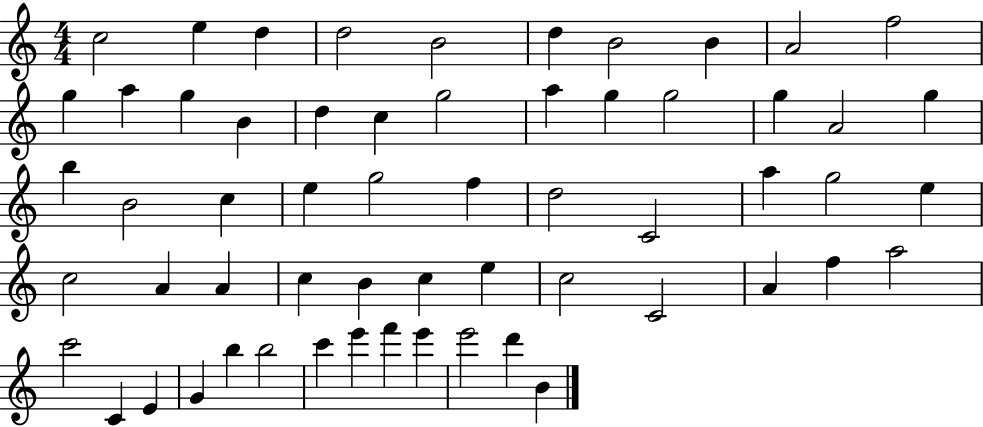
{
  \clef treble
  \numericTimeSignature
  \time 4/4
  \key c \major
  c''2 e''4 d''4 | d''2 b'2 | d''4 b'2 b'4 | a'2 f''2 | \break g''4 a''4 g''4 b'4 | d''4 c''4 g''2 | a''4 g''4 g''2 | g''4 a'2 g''4 | \break b''4 b'2 c''4 | e''4 g''2 f''4 | d''2 c'2 | a''4 g''2 e''4 | \break c''2 a'4 a'4 | c''4 b'4 c''4 e''4 | c''2 c'2 | a'4 f''4 a''2 | \break c'''2 c'4 e'4 | g'4 b''4 b''2 | c'''4 e'''4 f'''4 e'''4 | e'''2 d'''4 b'4 | \break \bar "|."
}